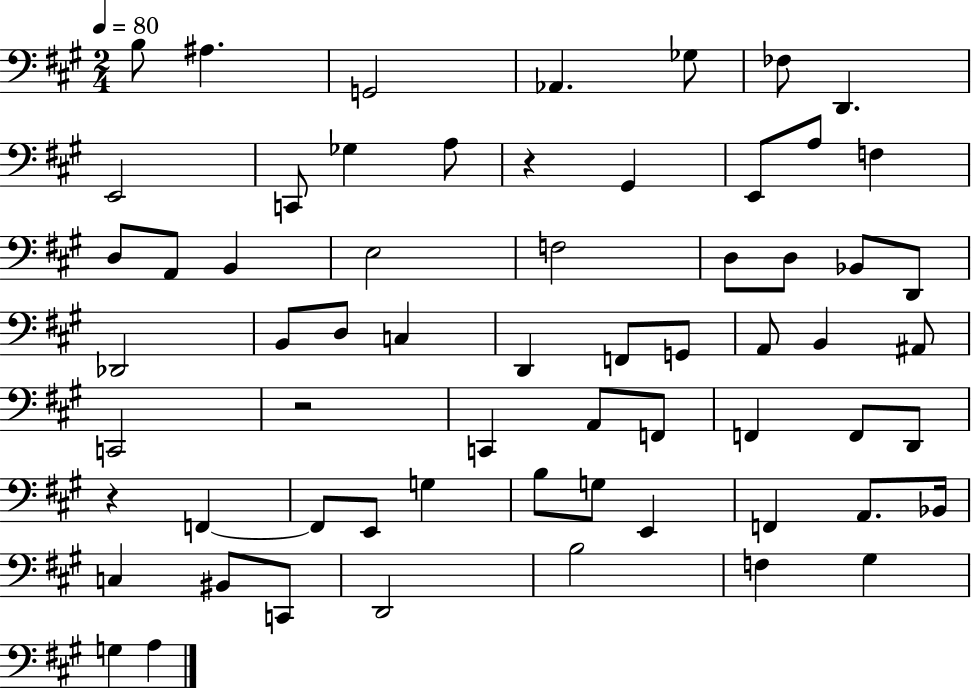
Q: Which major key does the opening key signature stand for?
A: A major